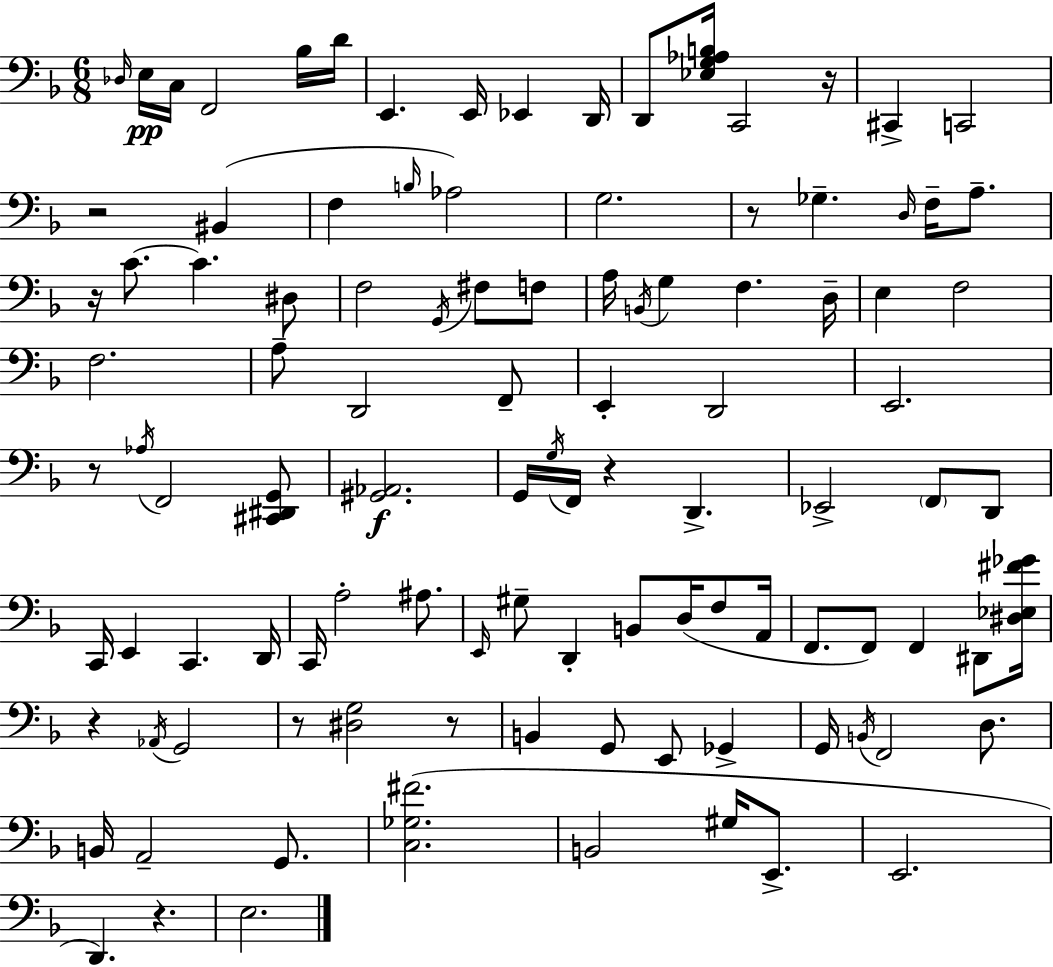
{Db3/s} E3/s C3/s F2/h Bb3/s D4/s E2/q. E2/s Eb2/q D2/s D2/e [Eb3,G3,Ab3,B3]/s C2/h R/s C#2/q C2/h R/h B#2/q F3/q {B3/s} Ab3/h G3/h. R/e Gb3/q. {D3/s} F3/s A3/e. R/s C4/e. C4/q. D#3/e F3/h {G2/s} F#3/e F3/e A3/s {B2/s} G3/q F3/q. D3/s E3/q F3/h F3/h. A3/e D2/h F2/e E2/q D2/h E2/h. R/e {Ab3/s} F2/h [C#2,D#2,G2]/e [G#2,Ab2]/h. G2/s {G3/s} F2/s R/q D2/q. Eb2/h F2/e D2/e C2/s E2/q C2/q. D2/s C2/s A3/h A#3/e. {E2/s} G#3/e D2/q B2/e D3/s F3/e A2/s F2/e. F2/e F2/q D#2/e [D#3,Eb3,F#4,Gb4]/s R/q {Ab2/s} G2/h R/e [D#3,G3]/h R/e B2/q G2/e E2/e Gb2/q G2/s {B2/s} F2/h D3/e. B2/s A2/h G2/e. [C3,Gb3,F#4]/h. B2/h G#3/s E2/e. E2/h. D2/q. R/q. E3/h.